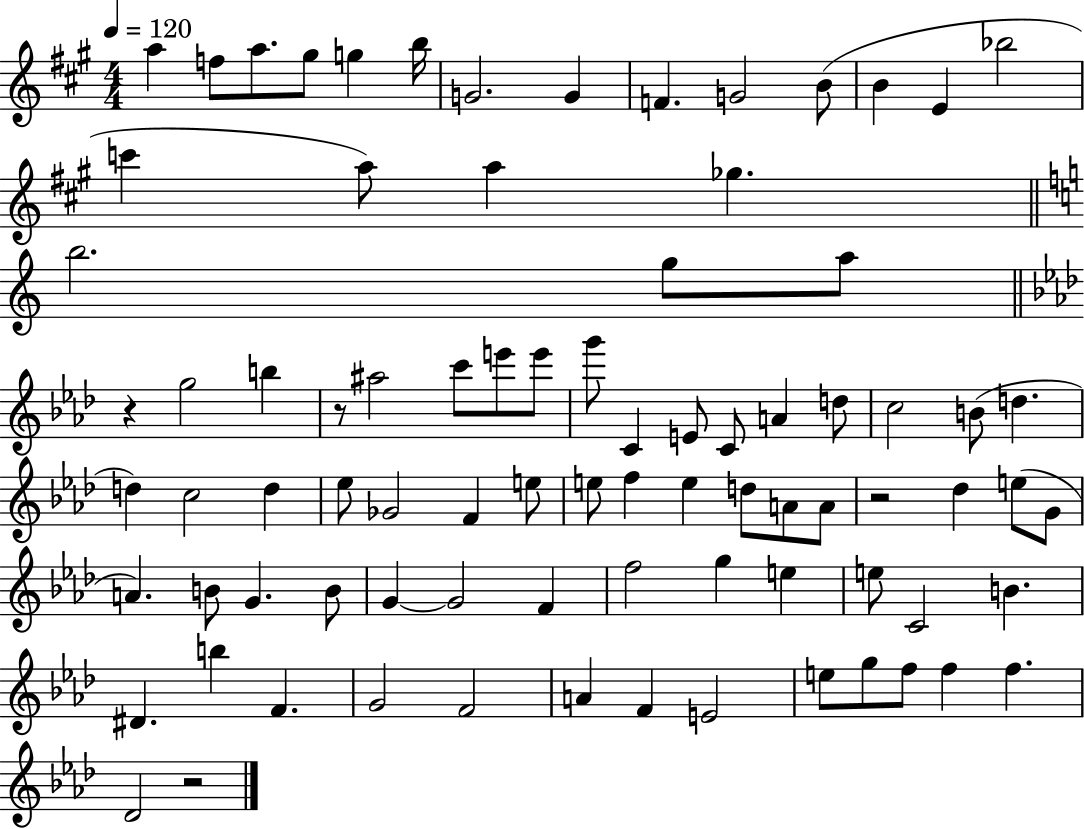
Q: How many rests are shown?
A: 4